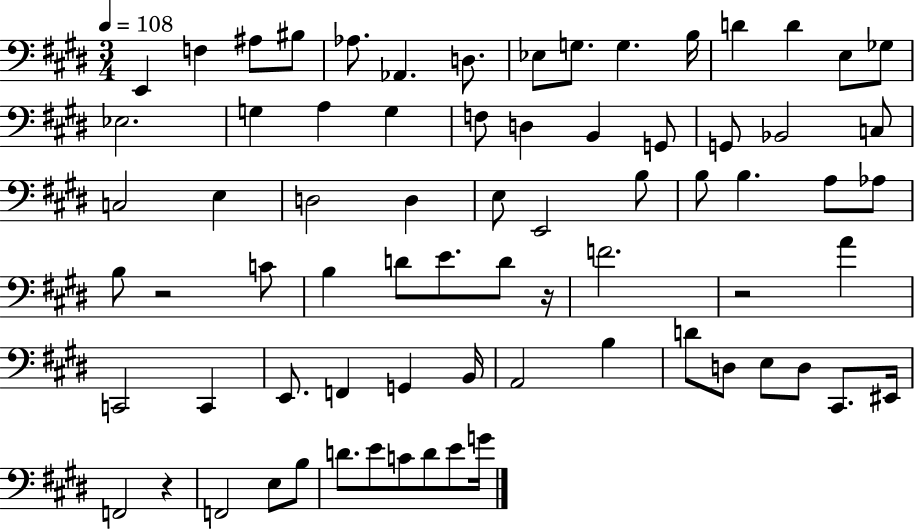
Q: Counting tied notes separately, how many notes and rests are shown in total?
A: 73